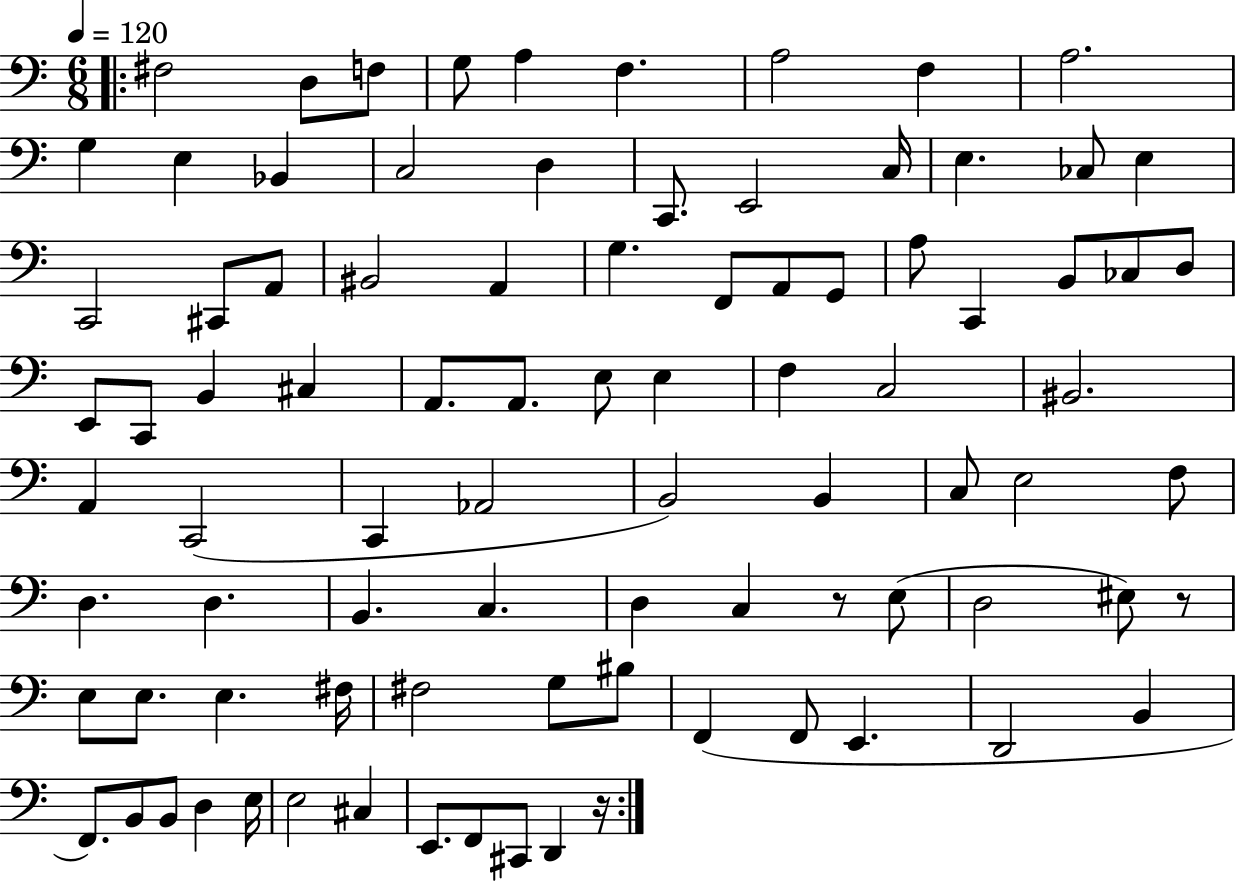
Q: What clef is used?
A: bass